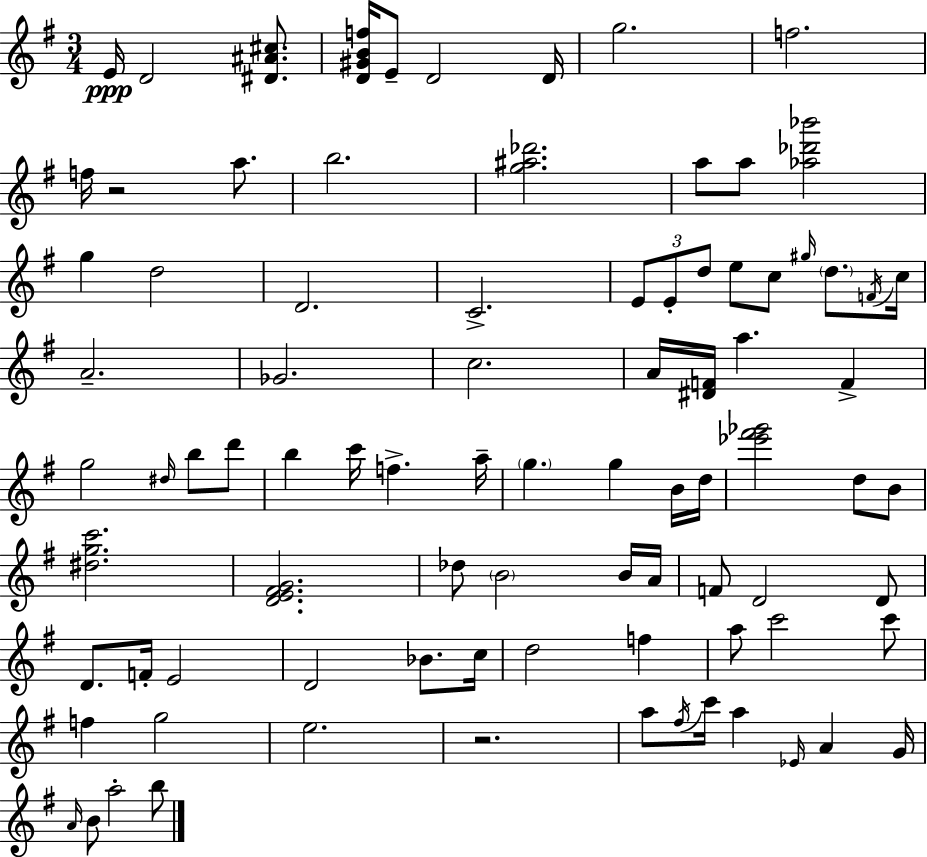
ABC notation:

X:1
T:
M:3/4
L:1/8
K:Em
!ppp!E/2 D4 [^D^A^c]3/2 | [D^GB=f]/2 !tenuto!E D4 D/2 | g6 | =f6 |
=f/2 z4 a3/2 | b6 | [g^a_d']6 | a a [_a_d'_b']4 |
g2 d4 | D6 | !accent!C6 | (3E .E d e c {^g/2} d3/2 {/=F/2} c/2 |
!tenuto!A6 | _G6 | c6 | A/2 [^D=F]/2 a3 !accent!=F2 |
g4 {^d/2} b =d' | b2 c'/2 !accent!=f3 !tenuto!a/2 | g3 g2 B/2 d/2 | [_e'f'_g']4 d B |
[^dgc']6 | [DEFG]6 | _d B4 B/2 A/2 | =F D4 D |
D3/2 .=F/2 E4 | D4 _B3/2 c/2 | d4 =f2 | a c'4 c' |
=f2 g4 | e6 | z6 | a {/f/2} c'/2 a2 {_E/2} A2 G/2 |
{A/2} B .a4 b |]